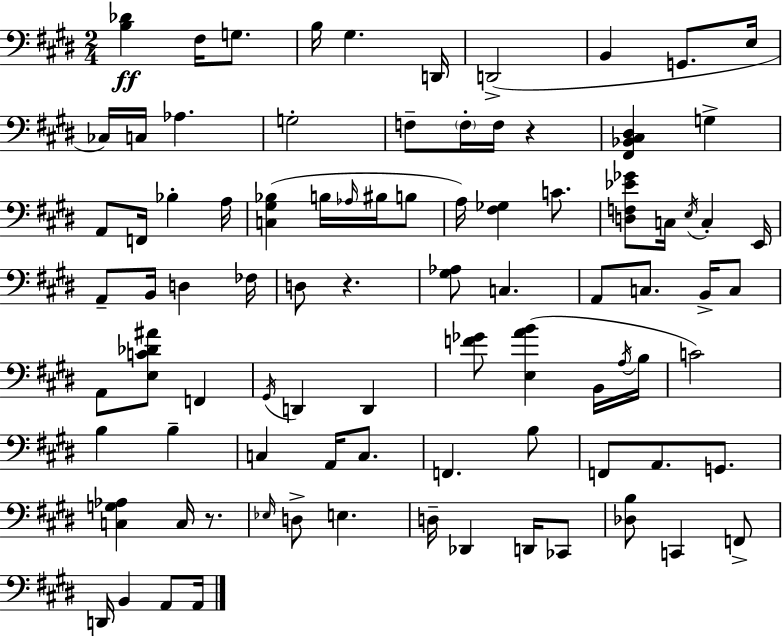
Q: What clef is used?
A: bass